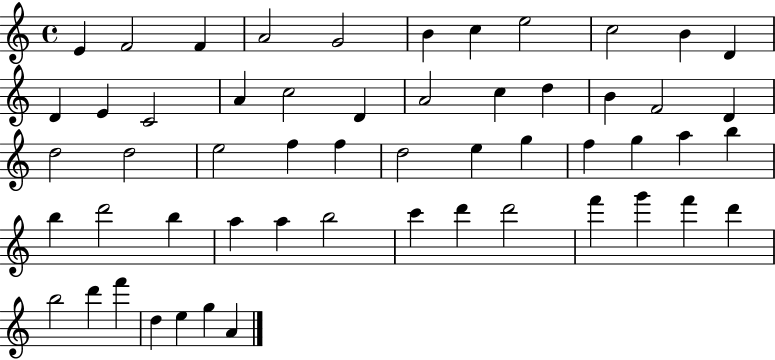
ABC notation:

X:1
T:
M:C
L:1/8
K:C
E2 F4 F2 | A4 G4 | B2 c2 e4 | c4 B2 D2 |
D2 E2 C4 | A2 c4 D2 | A4 c2 d2 | B2 F4 D2 |
d4 d4 | e4 f2 f2 | d4 e2 g2 | f2 g2 a2 b2 |
b2 d'4 b2 | a2 a2 b4 | c'2 d'2 d'4 | f'2 g'2 f'2 d'2 |
b4 d'2 f'2 | d2 e2 g2 A2 |]